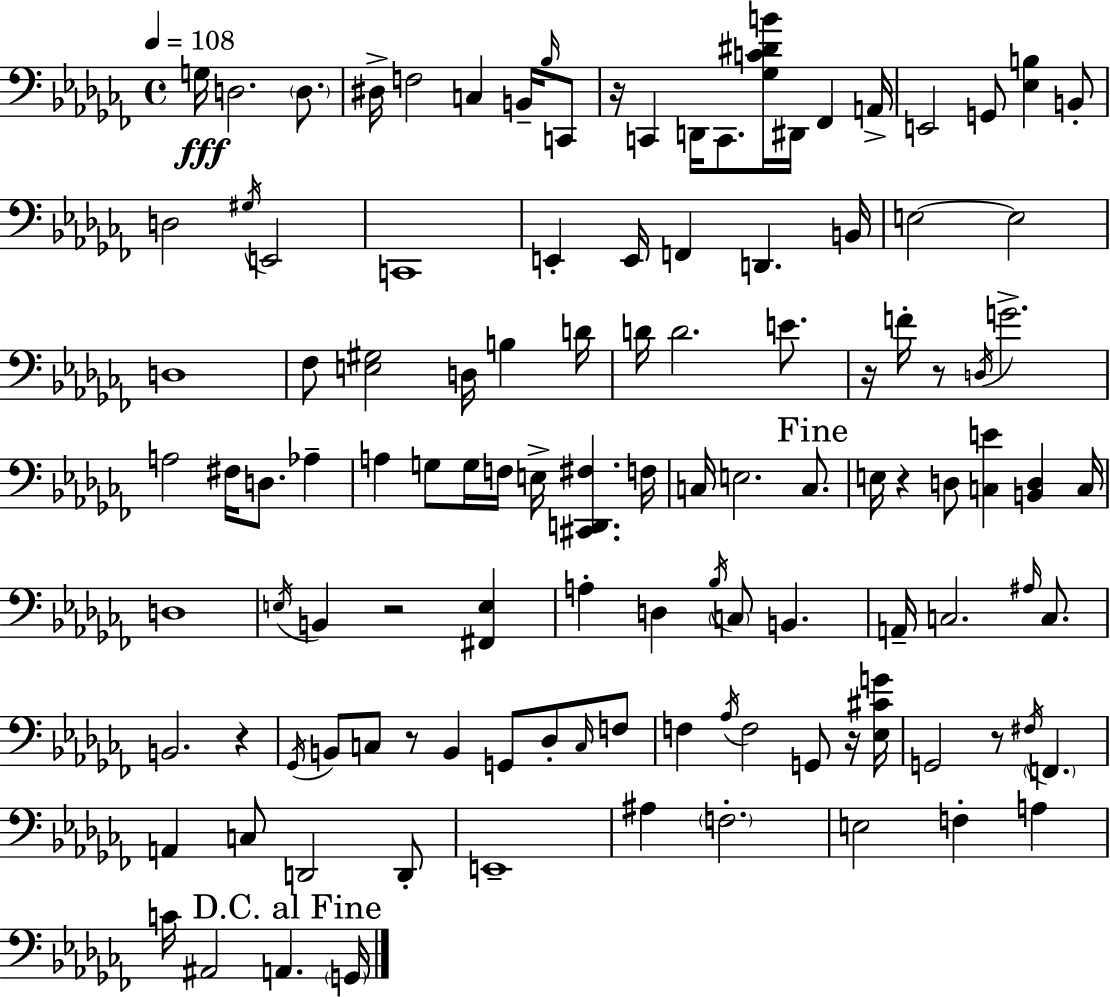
X:1
T:
M:C
L:1/8
Q:1/4=108
K:Abm clef=bass
!fff!=G,/2 =D,6 =D,3/2 | !accent!^D,/2 =F,4 =C,2 !tenuto!=B,,/2 {_B,/2} =C,, | z/2 =C,,2 =D,,/2 =C,,3/2 [G,=C^D=B]/2 ^D,,/2 F,,2 !accent!=A,,/2 | =E,,4 =G,, [_E,=B,]2 .=B,, |
=D,4 {/^G,/2} =E,,4 | =C,,8 | .=E,,2 =E,,/2 =F,,2 =D,,3 =B,,/2 | =E,4- =E,4 |
=D,8 | F, [=E,^G,]4 =D,/2 =B,2 =D/2 | =D/2 =D6 =E3/2 | z/2 .=F/2 z {/=D,/2} !accent!=G6 |
=A,4 ^F,/2 =D,3/2 !tenuto!_A,2 | =A,2 =G, =G,/2 =F,/2 !accent!=E,/2 [^C,,=D,,^F,]3 =F,/2 | =C,/2 =E,6 =C,3/2 "^Fine"| =E,/2 z2 =D, [=C,=E]2 [=B,,=D,]2 =C,/2 |
=D,8 | {/=E,/2} =B,,2 z4 [^F,,=E,]2 | .=A,2 =D,2 {/B,/2} =C, =B,,3 | !tenuto!=A,,/2 =C,6 {^A,/2} =C,3/2 |
=B,,6 z2 | {/G,,/2} =B,, =C, z =B,,2 =G,, .D, {=C,/2} =F, | =F,2 {/A,/2} =F,4 =G,, z/2 [E,^C=G]/2 | =G,,4 z {/^F,/2} =F,,3 |
=A,,2 =C, =D,,4 .=D,, | !tenuto!=E,,8 | ^A,2 .=F,6 | =E,4 .=F,2 =A,2 |
=C/2 ^A,,4 =A,,3 =G,,/2 "^D.C. al Fine"|]